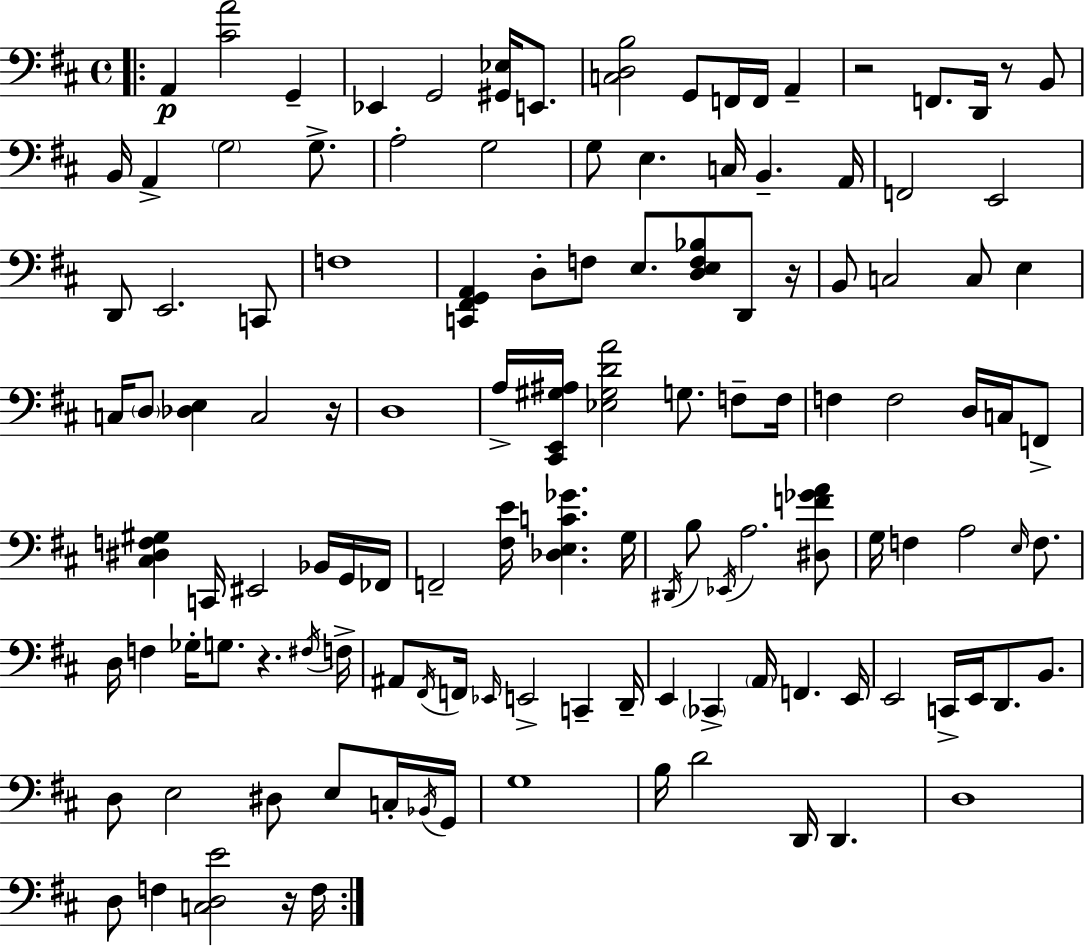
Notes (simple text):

A2/q [C#4,A4]/h G2/q Eb2/q G2/h [G#2,Eb3]/s E2/e. [C3,D3,B3]/h G2/e F2/s F2/s A2/q R/h F2/e. D2/s R/e B2/e B2/s A2/q G3/h G3/e. A3/h G3/h G3/e E3/q. C3/s B2/q. A2/s F2/h E2/h D2/e E2/h. C2/e F3/w [C2,F#2,G2,A2]/q D3/e F3/e E3/e. [D3,E3,F3,Bb3]/e D2/e R/s B2/e C3/h C3/e E3/q C3/s D3/e [Db3,E3]/q C3/h R/s D3/w A3/s [C#2,E2,G#3,A#3]/s [Eb3,G#3,D4,A4]/h G3/e. F3/e F3/s F3/q F3/h D3/s C3/s F2/e [C#3,D#3,F3,G#3]/q C2/s E#2/h Bb2/s G2/s Fb2/s F2/h [F#3,E4]/s [Db3,E3,C4,Gb4]/q. G3/s {D#2/s} B3/e {Eb2/s} A3/h. [D#3,F4,Gb4,A4]/e G3/s F3/q A3/h {E3/s} F3/e. D3/s F3/q Gb3/s G3/e. R/q. {F#3/s} F3/s A#2/e {F#2/s} F2/s {Eb2/s} E2/h C2/q D2/s E2/q Cb2/q A2/s F2/q. E2/s E2/h C2/s E2/s D2/e. B2/e. D3/e E3/h D#3/e E3/e C3/s {Bb2/s} G2/s G3/w B3/s D4/h D2/s D2/q. D3/w D3/e F3/q [C3,D3,E4]/h R/s F3/s